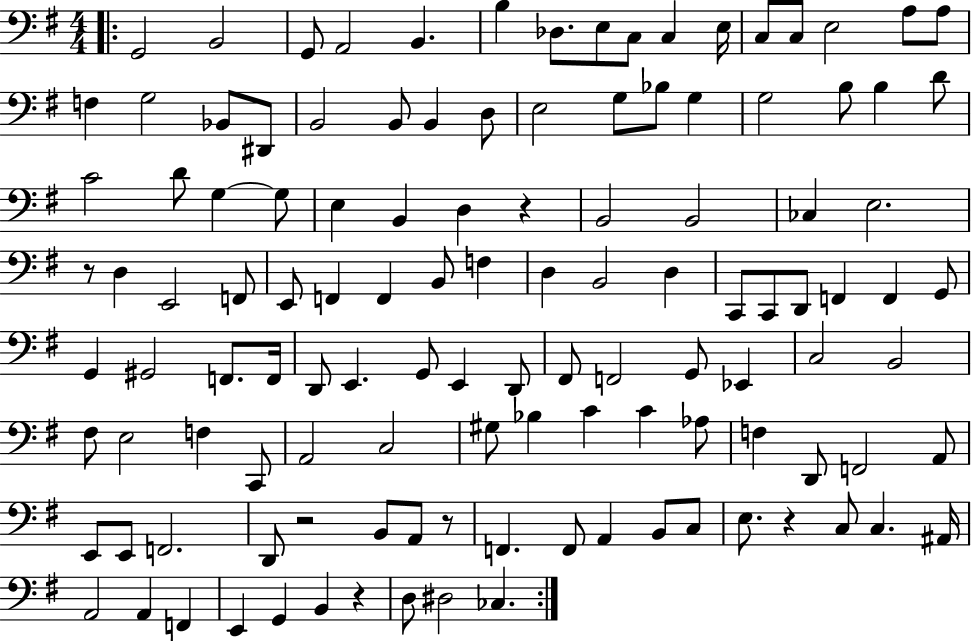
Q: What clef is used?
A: bass